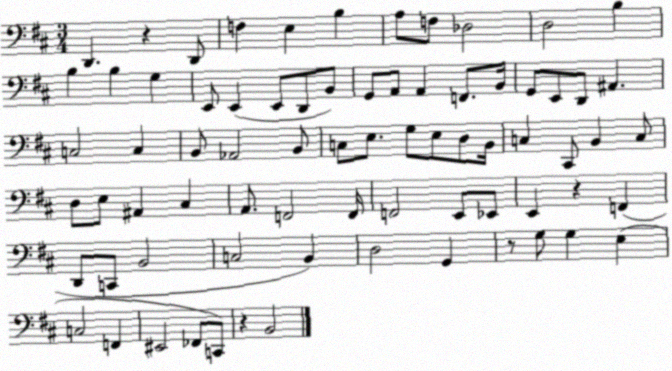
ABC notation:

X:1
T:
M:3/4
L:1/8
K:D clef=bass
D,,3 z2 D,, | =F,2 E,2 B,2 | A, =F, _D,4 | D,4 B,2 |
B,2 B,2 G,2 | E,, (E,,2 E,, D,, B,,) | G,, A,, A,,2 =F,,3/2 B,,/2 | G,, E,, D,, ^A,,3 |
=C,4 =C,2 | B,, _A,,4 B,, | =C, E,3/2 G, E, D, B,,/2 | =C,2 ^C,, B,,2 =C, |
D, E, ^A,,2 C,2 | A,,3/2 =F,,4 =F,,/2 | =F,,4 E,, _E,, | E,,2 z2 (=F,,2 |
D,, =C,, B,,4 | =C,4 B,,2) | D,4 G,,2 | z G, G,2 (E,2 |
=C,4 =F,,2 | ^E,,4 _F,, =C,,) | z2 B,,4 |]